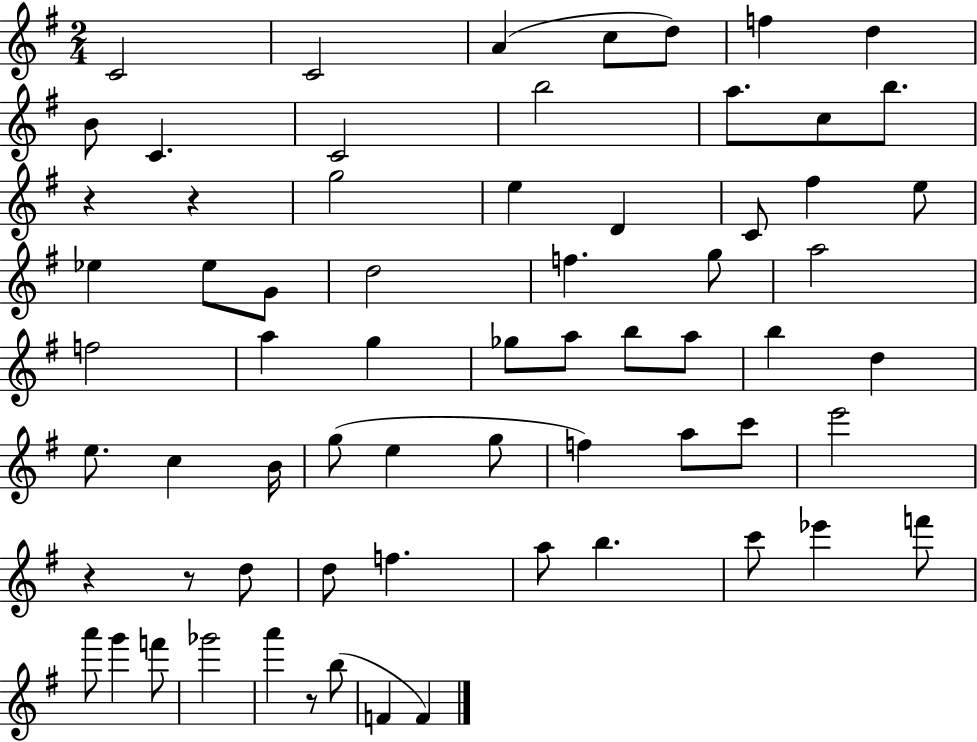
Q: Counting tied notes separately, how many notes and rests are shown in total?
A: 67